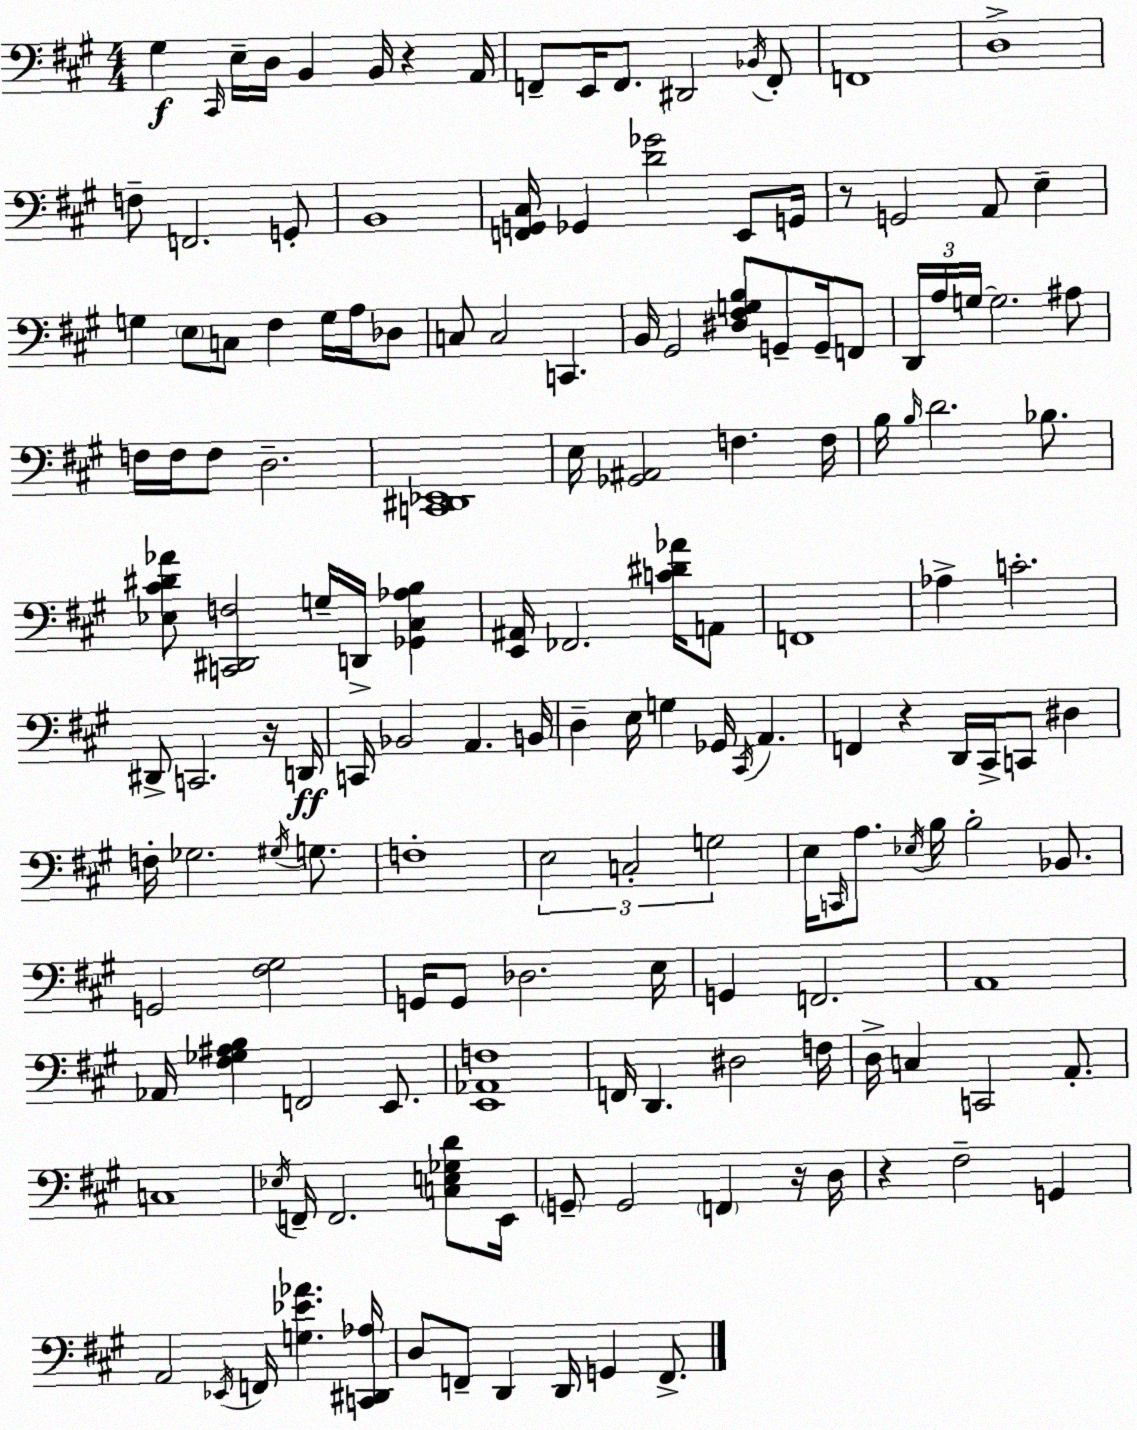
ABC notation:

X:1
T:
M:4/4
L:1/8
K:A clef=bass
!f!G,2 {C,,/2} !tenuto!E,/2 D,/2 B,,2 B,,/2 z2 A,,/2 | !tenuto!=F,, E,,/2 =F,,3/2 ^D,,4 {/_B,,/2} .=F,, | =F,,8 | !accent!D,8 |
!tenuto!=F, =F,,6 .=G,, | B,,8 | [=F,,=G,,C,]/2 _G,,2 [D_G]4 E,, =G,,/2 | z =G,,4 A,, !tenuto!E,2 |
=G,2 E, =C, F,2 =G,/2 A,/2 _D, | =C, =C,4 =C,,3 | B,,/2 G,,4 [^D,F,=G,B,] !tenuto!=G,, !tenuto!=G,,/2 =F,, | (3D,,/2 A,/2 =G,/2- =G,6 ^A, |
=F,/2 =F,/2 =F, !tenuto!D,6 | [=C,,^D,,_E,,]8 | E,/2 [_G,,^A,,]4 =F,3 =F,/2 | B,/2 {B,/2} D6 _B,3/2 |
[_E,C^D_A] [=C,,^D,,=F,]4 !tenuto!=G,/2 !accent!=D,,/2 [_G,,^C,_A,B,]2 | [E,,^A,,]/2 _F,,6 [=C^D_A]/2 =A,, | =F,,8 | !accent!_A,2 .=C6 |
!accent!^D,, =C,,6 z/2 !ff!=D,,/2 | =C,,/2 _B,,4 A,,3 =B,,/2 | !tenuto!D,2 E,/2 =G,2 _G,,/2 {/C,,/2} A,,3 | =F,,2 z2 D,,/2 !accent!C,,/2 =C,, ^D,2 |
.=F,/2 _G,6 {/^G,/2} =G,3/2 | .=F,8 | (3E,4 .=C,4 =G,4 | E,/2 {=C,,/2} A,3/2 {/_E,/2} B,/2 .B,4 _B,,3/2 |
=G,,4 [F,^G,]4 | =G,,/2 =G,, _D,6 E,/2 | =G,,2 =F,,6 | A,,8 |
_A,,/2 [F,_G,^A,B,]2 =F,,4 E,,3/2 | [E,,_A,,=F,]8 | =F,,/2 D,,3 ^D,4 =F,/2 | !accent!D,/2 =C,2 =C,,4 .A,,3/2 |
=C,8 | {/_E,/2} !tenuto!=F,,/2 =F,,6 [=C,=E,_G,D] =E,,/2 | !tenuto!=G,, =G,,4 =F,,2 z/2 D,/2 | z2 !tenuto!F,4 =G,,2 |
A,,4 {/_E,,/2} =F,,/2 [=G,_E_A]3 [=C,,^D,,_A,]/2 | D, !tenuto!=F,, D,,2 D,,/2 =G,,2 !accent!=F,,3/2 |]